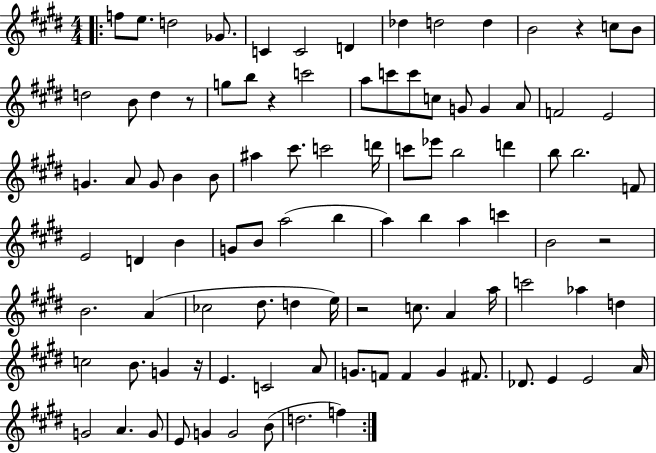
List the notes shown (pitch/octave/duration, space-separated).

F5/e E5/e. D5/h Gb4/e. C4/q C4/h D4/q Db5/q D5/h D5/q B4/h R/q C5/e B4/e D5/h B4/e D5/q R/e G5/e B5/e R/q C6/h A5/e C6/e C6/e C5/e G4/e G4/q A4/e F4/h E4/h G4/q. A4/e G4/e B4/q B4/e A#5/q C#6/e. C6/h D6/s C6/e Eb6/e B5/h D6/q B5/e B5/h. F4/e E4/h D4/q B4/q G4/e B4/e A5/h B5/q A5/q B5/q A5/q C6/q B4/h R/h B4/h. A4/q Cb5/h D#5/e. D5/q E5/s R/h C5/e. A4/q A5/s C6/h Ab5/q D5/q C5/h B4/e. G4/q R/s E4/q. C4/h A4/e G4/e. F4/e F4/q G4/q F#4/e. Db4/e. E4/q E4/h A4/s G4/h A4/q. G4/e E4/e G4/q G4/h B4/e D5/h. F5/q